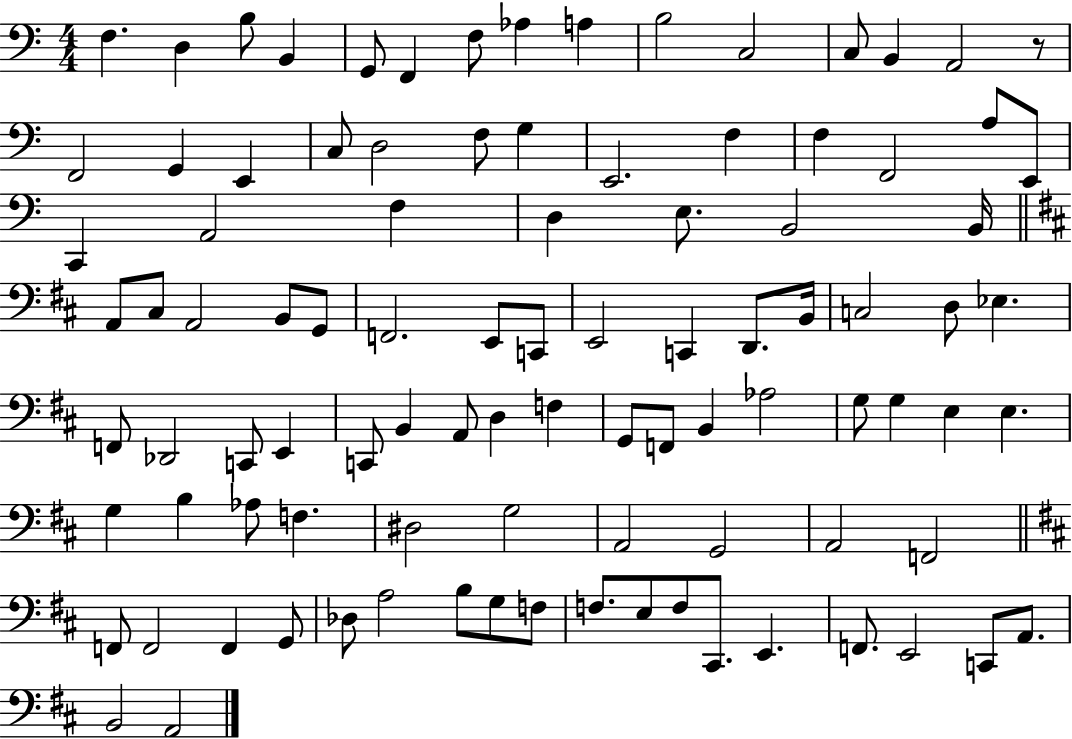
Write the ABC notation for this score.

X:1
T:
M:4/4
L:1/8
K:C clef=bass
F,3 D,2 B, B,,2 | G,, F,,2 F, _A,2 =A,2 | B,4 C,4 | C, B,,2 A,,4 z |
F,,4 G,,2 E,,2 | C, D,4 F, G,2 | E,,6 F,2 | F,2 F,,4 A, E,, |
C,,2 A,,4 F,2 | D,2 E,3/2 B,,4 B,,/2 ||
K:D clef=bass
A,, C, A,,4 B,, G,, | =F,,6 E,, =C,, | E,,4 =C,,2 D,,3/2 B,,/2 | =C,4 D, _E,3 |
=F,, _D,,4 =C,, E,,2 | =C,, B,,2 A,, D,2 =F,2 | G,, =F,, B,,2 _A,4 | G, G,2 E,2 E,3 |
G,2 B,2 _A, =F,3 | ^D,4 G,4 | A,,4 G,,4 | A,,4 =F,,4 ||
K:D clef=bass
=F,, =F,,4 =F,,2 G,, | _D, A,4 B, G, =F, | =F,3/2 E, =F, C,,3/2 E,,3 | =F,,3/2 E,,4 =C,, A,,3/2 |
B,,4 A,,4 |]